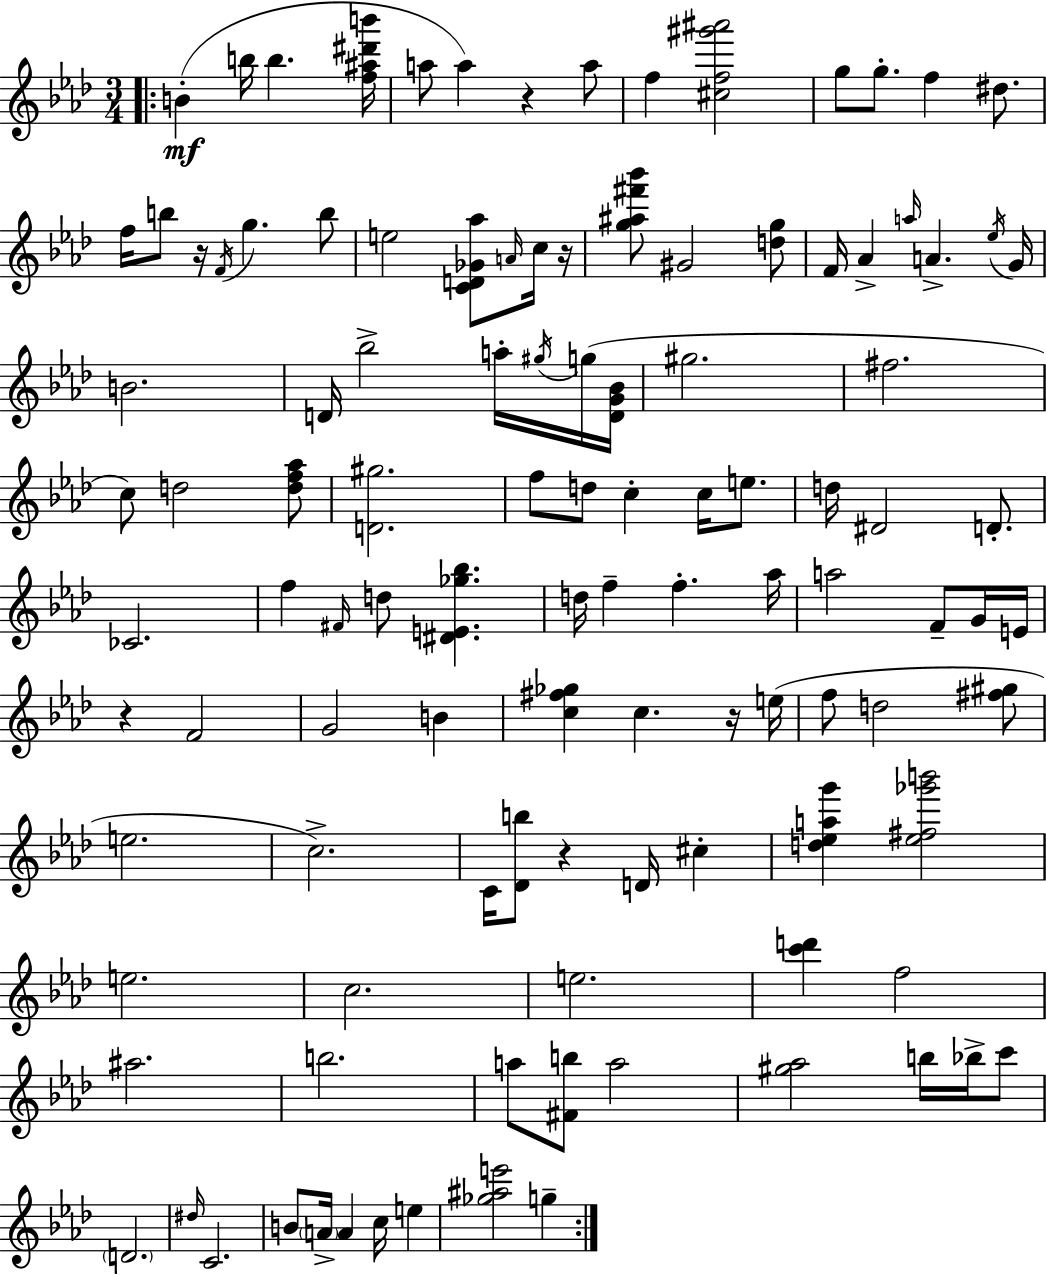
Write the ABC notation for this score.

X:1
T:
M:3/4
L:1/8
K:Fm
|: (!mf!.=B2 =b/2 =b3 [f^a^d'=b']/2 | =a =a2) z2 =a | f2 [^cf^g'^a']4 | g .g3/2 f2 ^d3/2 |
f/2 =b z/2 {/F/2} g3 =b | =e4 [C=D_Ga] {=A/2} c/2 z/2 | [g^a^f'b'] ^G4 [=d=g] | F/2 !accent!A2 {=a/2} !accent!=A3 {/e/2} G/2 |
=B6 | =D/2 !accent!b4 .=a/2 {/^g/2} (=g/2 [=D=GB]/2 | ^g6 | ^f6 |
c) =d4 [=dfa] | [=D^g]6 | f =d .c2 c/2 =e3/2 | =d/2 ^D4 .=D3/2 |
_C6 | f2 {^F/2} =d [^D=E_gb]3 | =d/2 !tenuto!f2 .f3 a/2 | =a4 !tenuto!F G/2 =E/2 |
z2 F4 | G4 =B2 | [c^f_g]2 c3 z/2 (=e/2 | f =d4 [^f^g] |
=e6 | !accent!c6) | C/2 [D=b] z2 =D/2 .^c2 | [=de=ag']2 [e^f_g'=b']4 |
=e6 | c6 | =e6 | [c'=d']2 f4 |
^a6 | =b6 | =a [^F=b] =a4 | [^ga]4 =b/2 !accent!_b/2 c' |
=D6 | {^d/2} C6 | =B !accent!=A/2 =A2 c/2 =e2 | [_g^a=e']4 !tenuto!=g2 :|